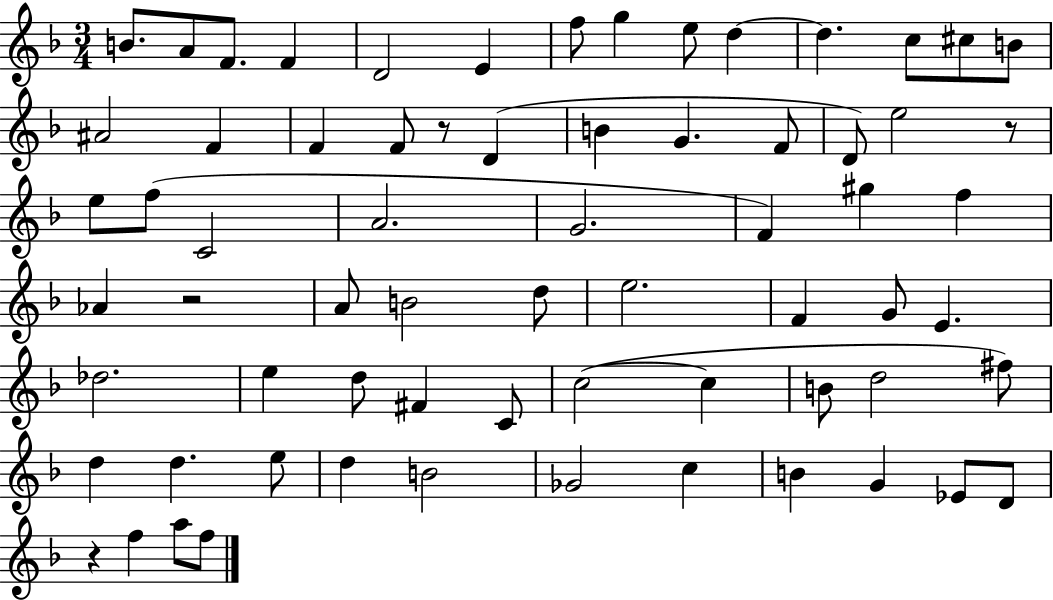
{
  \clef treble
  \numericTimeSignature
  \time 3/4
  \key f \major
  b'8. a'8 f'8. f'4 | d'2 e'4 | f''8 g''4 e''8 d''4~ | d''4. c''8 cis''8 b'8 | \break ais'2 f'4 | f'4 f'8 r8 d'4( | b'4 g'4. f'8 | d'8) e''2 r8 | \break e''8 f''8( c'2 | a'2. | g'2. | f'4) gis''4 f''4 | \break aes'4 r2 | a'8 b'2 d''8 | e''2. | f'4 g'8 e'4. | \break des''2. | e''4 d''8 fis'4 c'8 | c''2~( c''4 | b'8 d''2 fis''8) | \break d''4 d''4. e''8 | d''4 b'2 | ges'2 c''4 | b'4 g'4 ees'8 d'8 | \break r4 f''4 a''8 f''8 | \bar "|."
}